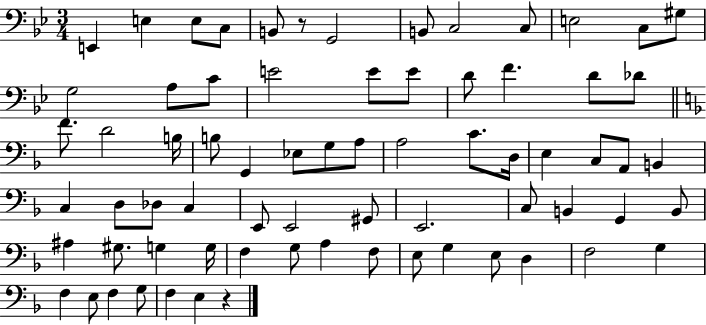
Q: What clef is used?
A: bass